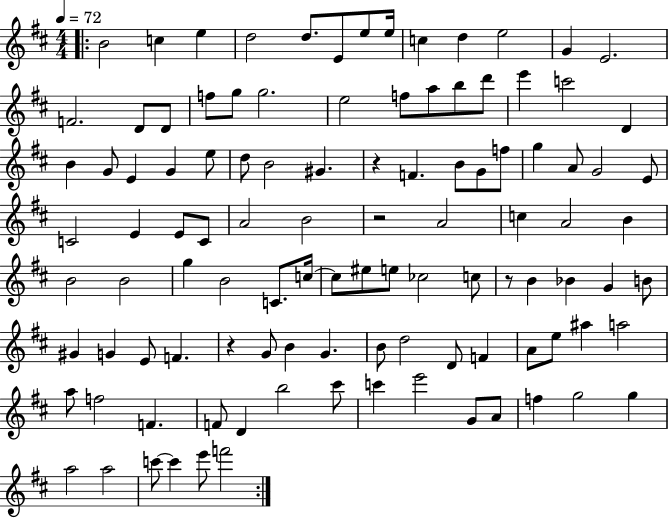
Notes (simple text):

B4/h C5/q E5/q D5/h D5/e. E4/e E5/e E5/s C5/q D5/q E5/h G4/q E4/h. F4/h. D4/e D4/e F5/e G5/e G5/h. E5/h F5/e A5/e B5/e D6/e E6/q C6/h D4/q B4/q G4/e E4/q G4/q E5/e D5/e B4/h G#4/q. R/q F4/q. B4/e G4/e F5/e G5/q A4/e G4/h E4/e C4/h E4/q E4/e C4/e A4/h B4/h R/h A4/h C5/q A4/h B4/q B4/h B4/h G5/q B4/h C4/e. C5/s C5/e E#5/e E5/e Cb5/h C5/e R/e B4/q Bb4/q G4/q B4/e G#4/q G4/q E4/e F4/q. R/q G4/e B4/q G4/q. B4/e D5/h D4/e F4/q A4/e E5/e A#5/q A5/h A5/e F5/h F4/q. F4/e D4/q B5/h C#6/e C6/q E6/h G4/e A4/e F5/q G5/h G5/q A5/h A5/h C6/e C6/q E6/e F6/h